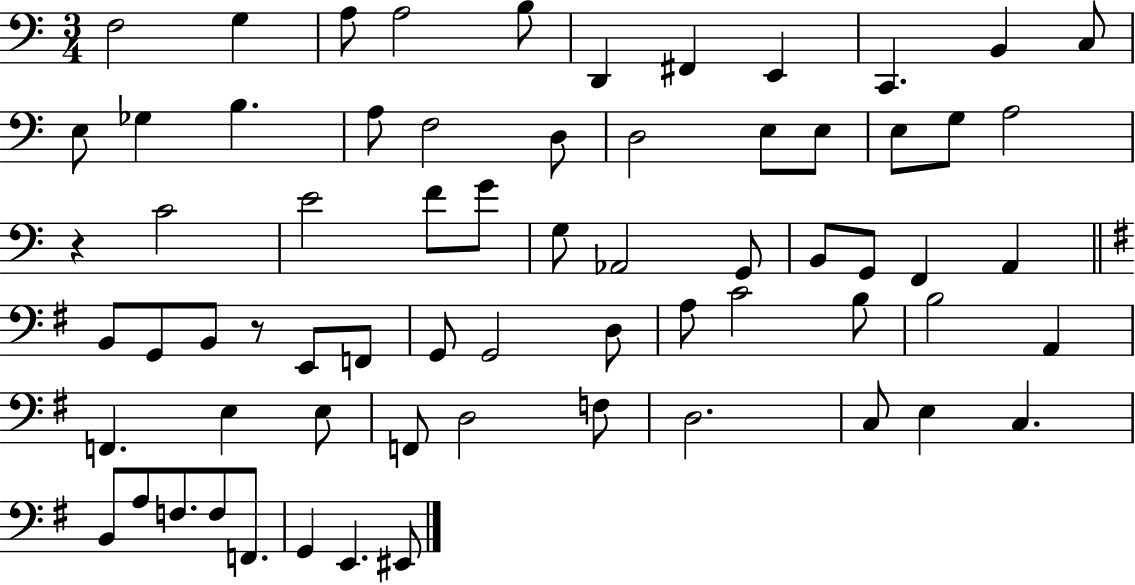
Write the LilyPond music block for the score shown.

{
  \clef bass
  \numericTimeSignature
  \time 3/4
  \key c \major
  f2 g4 | a8 a2 b8 | d,4 fis,4 e,4 | c,4. b,4 c8 | \break e8 ges4 b4. | a8 f2 d8 | d2 e8 e8 | e8 g8 a2 | \break r4 c'2 | e'2 f'8 g'8 | g8 aes,2 g,8 | b,8 g,8 f,4 a,4 | \break \bar "||" \break \key g \major b,8 g,8 b,8 r8 e,8 f,8 | g,8 g,2 d8 | a8 c'2 b8 | b2 a,4 | \break f,4. e4 e8 | f,8 d2 f8 | d2. | c8 e4 c4. | \break b,8 a8 f8. f8 f,8. | g,4 e,4. eis,8 | \bar "|."
}